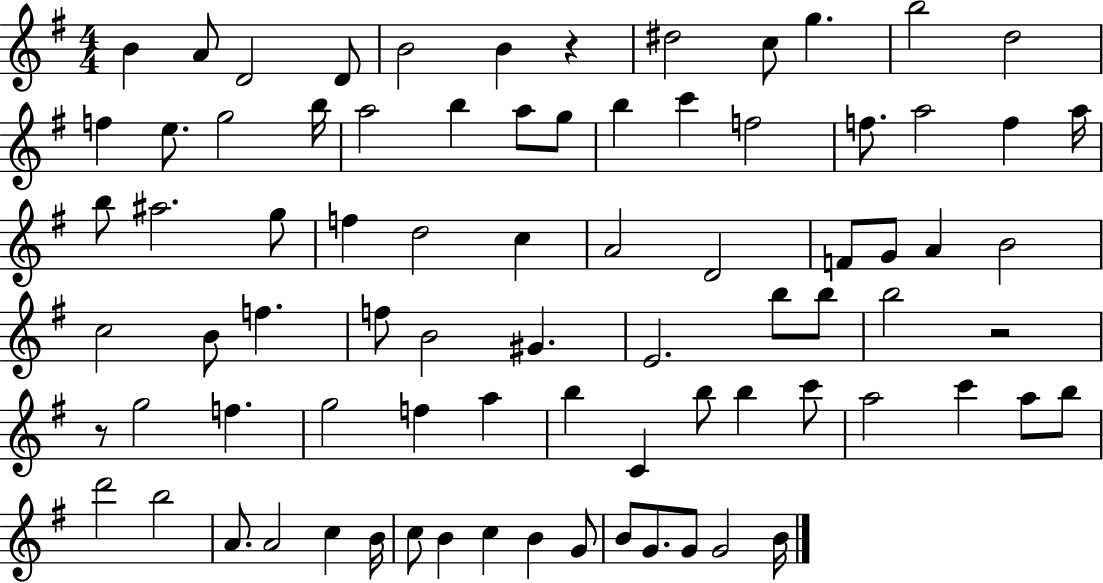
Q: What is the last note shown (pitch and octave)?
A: B4